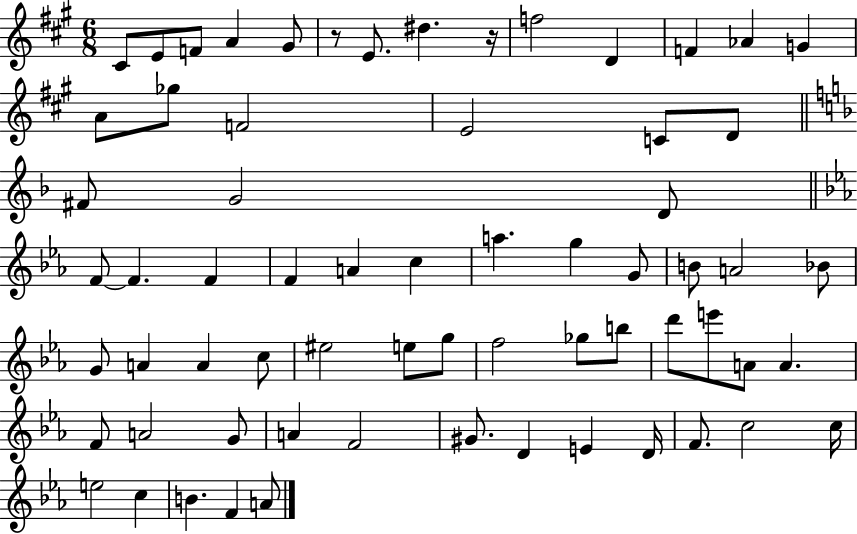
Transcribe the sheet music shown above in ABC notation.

X:1
T:
M:6/8
L:1/8
K:A
C E =F A2 G | z E3/2 ^d3 z/2 | =f4 D2 | =F2 _A2 =G2 |
A _g =F4 | E4 =C D ||
K:Dm
^F G4 D ||
K:Eb
F- F3 F2 | F2 =A2 c2 | =a3 g2 G | =B =A4 _B |
G =A2 =A2 c | ^e4 =e g | f4 _g =b | d' =e' =A =A3 |
F =A4 G | =A2 F4 | ^G3/2 D2 =E2 D/2 | F3/2 c4 c/2 |
=e4 c2 | =B3 F2 =A |]